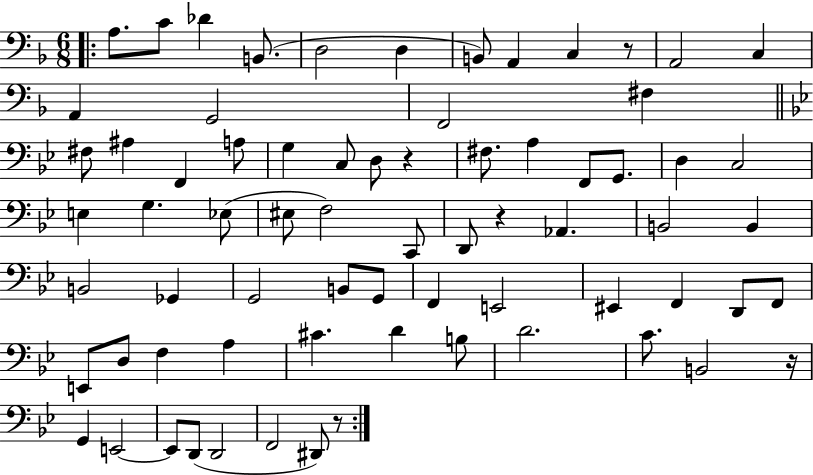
A3/e. C4/e Db4/q B2/e. D3/h D3/q B2/e A2/q C3/q R/e A2/h C3/q A2/q G2/h F2/h F#3/q F#3/e A#3/q F2/q A3/e G3/q C3/e D3/e R/q F#3/e. A3/q F2/e G2/e. D3/q C3/h E3/q G3/q. Eb3/e E#3/e F3/h C2/e D2/e R/q Ab2/q. B2/h B2/q B2/h Gb2/q G2/h B2/e G2/e F2/q E2/h E#2/q F2/q D2/e F2/e E2/e D3/e F3/q A3/q C#4/q. D4/q B3/e D4/h. C4/e. B2/h R/s G2/q E2/h E2/e D2/e D2/h F2/h D#2/e R/e